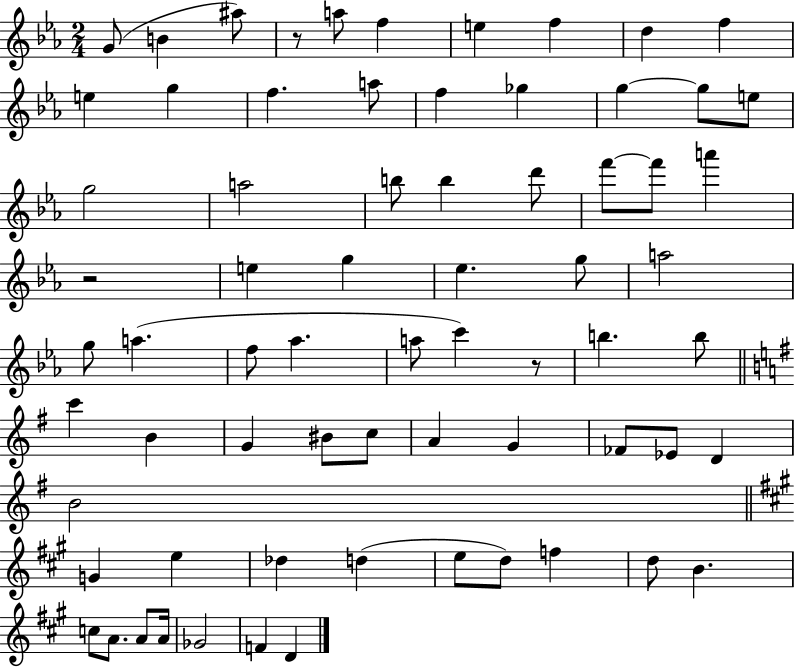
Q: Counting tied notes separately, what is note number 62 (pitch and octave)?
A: A4